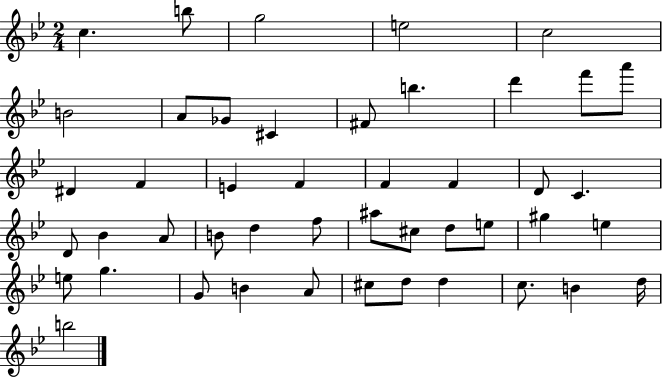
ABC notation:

X:1
T:
M:2/4
L:1/8
K:Bb
c3 =b | g4 | =e4 | c4 |
=B4 | A _G ^C2 | ^F =b3 | d'2 f' a' |
^D2 F2 | =E2 F2 | F2 F2 | D C3 |
D B2 A | =B d2 f | ^a ^c d =e | ^g2 =e2 |
=e g3 | G =B2 A | ^c d d2 | c3/2 =B2 d/2 |
=b4 |]